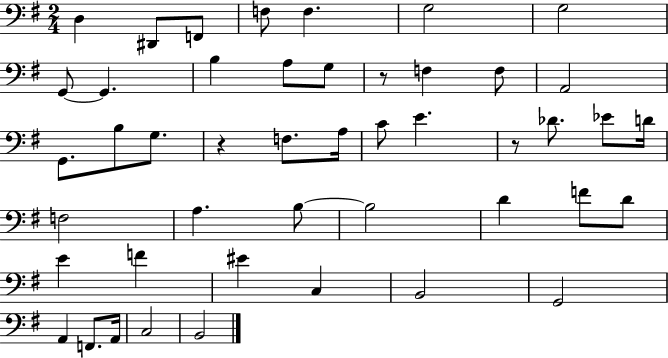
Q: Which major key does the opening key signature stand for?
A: G major